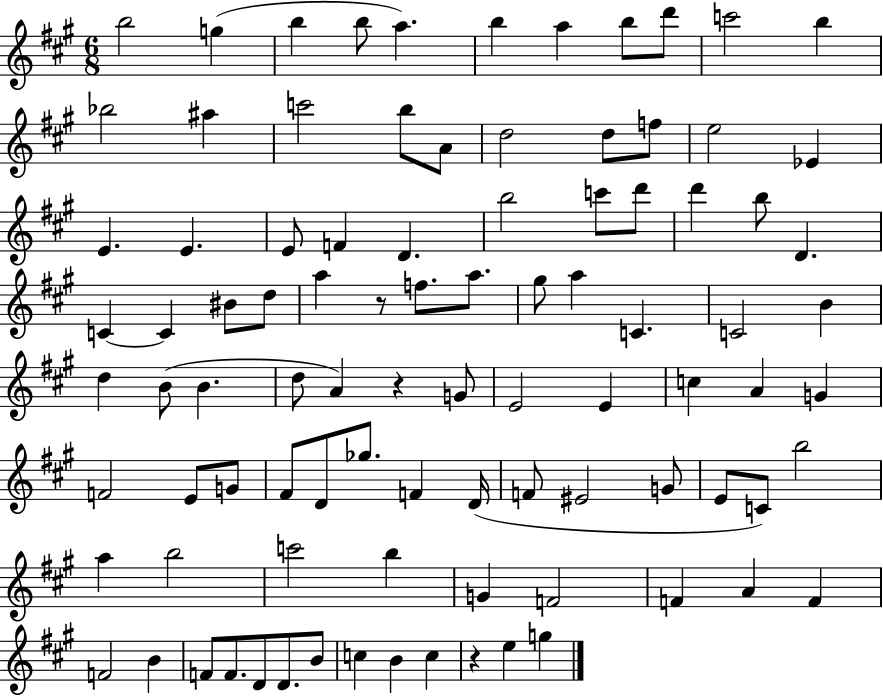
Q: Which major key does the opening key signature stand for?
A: A major